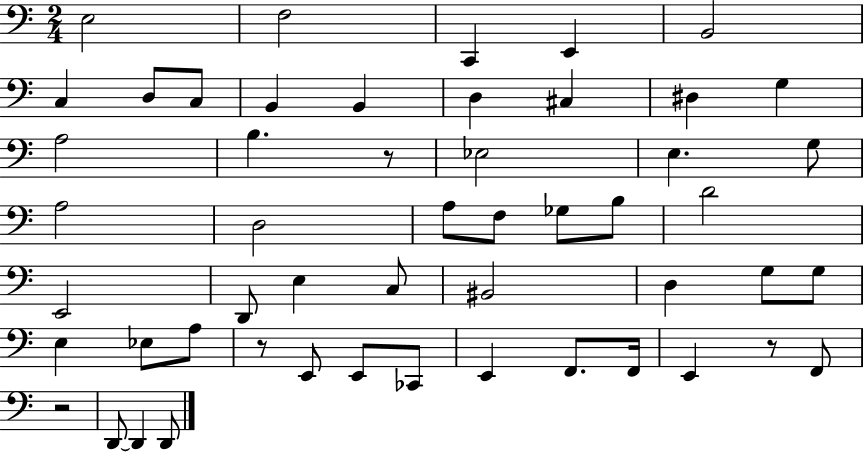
X:1
T:
M:2/4
L:1/8
K:C clef=bass
E,4 | F,4 | C,,2 E,,2 | B,,4 |
C,2 D, C, | B,,2 B,,2 | D,2 ^C,2 | ^D,2 G,2 |
A,4 | B,3 z | _E,4 | E,3 G, |
A,4 | D,4 | A, F, _G, B, | D4 |
E,,4 | D,, E,2 C, | ^B,,4 | D,2 G, G, |
E,2 _E, A, | z E,, E,, _C,, | E,,2 F,,3/2 F,,/2 | E,,2 z F,, |
z4 | D,,- D,,2 D,, |]